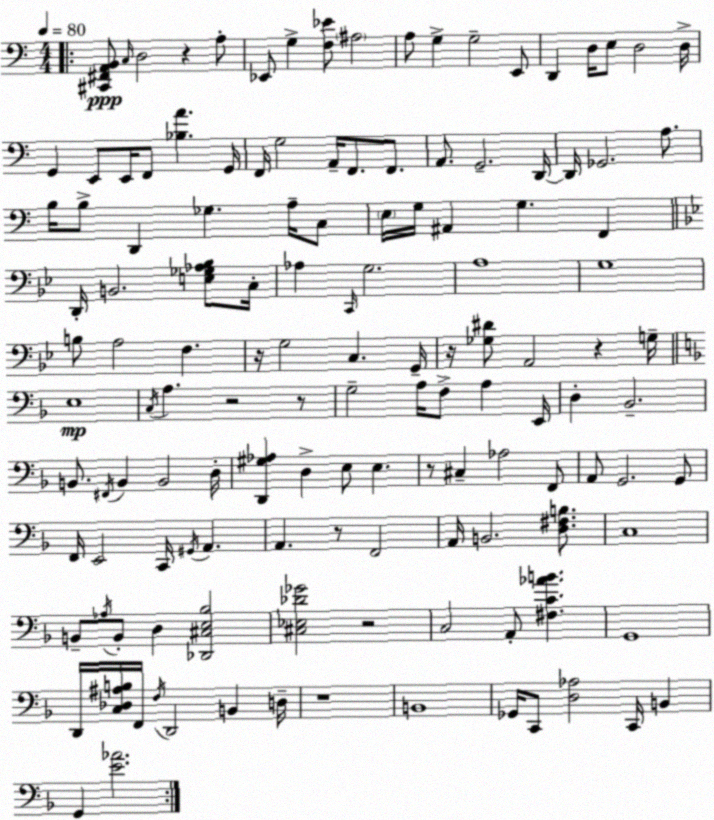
X:1
T:
M:4/4
L:1/8
Q:1/4=80
K:Am clef=bass
|: !ppp![^C,,^F,,A,,B,,] {=C,/2} D,4 z2 .A, | _E,, !accent!G,2 [F,_E] ^A,4 | A, !accent!G,2 !tenuto!G,4 E,, | D,,2 D,/2 E, D,4 !accent!D,/2 |
G,,2 E,, E,,/2 F,, [_B,A]3 G,,/2 | F,,/2 G,4 !tenuto!A,,/2 F,,3/2 F,,3/2 | A,,3/2 !tenuto!G,,6 D,,/2- | D,,/2 _G,,6 A,3/2 |
B,/2 !accent!B, D,,2 _G,3 !tenuto!A,/2 C, | E,/2 G,/2 ^A,,2 G,3 F,,2 ||
K:Bb clef=bass
.D,,/2 =B,,6 [=E,_G,_A,_B,] .C,/2 | _A,2 {C,,/2} G,6 | A,8 | G,8 |
=B, A,4 F,3 | z/2 G,4 C,3 !tenuto!G,,/2 | z/2 [_G,^D] A,,4 z2 !tenuto!=G,/2 ||
K:Dm clef=bass
!mp!E,8 | {/C,/2} A,3 z4 z | !tenuto!G,4 A,/2 !accent!F, A,2 E,,/2 | .D,2 !tenuto!B,,6 |
=B,,3/2 {/^F,,/2} =B,,2 =B,,4 .D,/2 | [D,,^G,_A,]2 !accent!D,2 E, E,3 | z !tenuto!^C,2 _A,4 F,, | A,, G,,6 G,, |
F,,/2 E,,4 C,,/2 {/^G,,/2} A,,3 | A,,3 z F,,4 | A,,/2 =B,,6 [D,^F,=B,]3/2 | C,8 |
!tenuto!=B,, {/_A,/2} .=B,, D,2 [_D,,^C,E,_B,]4 | [^C,_E,_D_G]4 z4 | C,4 .A,, [^F,C_A=B]3 | G,,8 |
D,,/2 [C,_D,^A,=B,]/2 F,,/2 {/F,/2} =D,,4 =B,,2 !tenuto!=D,/2 | z8 | =B,,8 | _G,,/2 C,, [D,_A,]4 C,,/2 =B,,2 |
G,,2 [E_A]6 :|